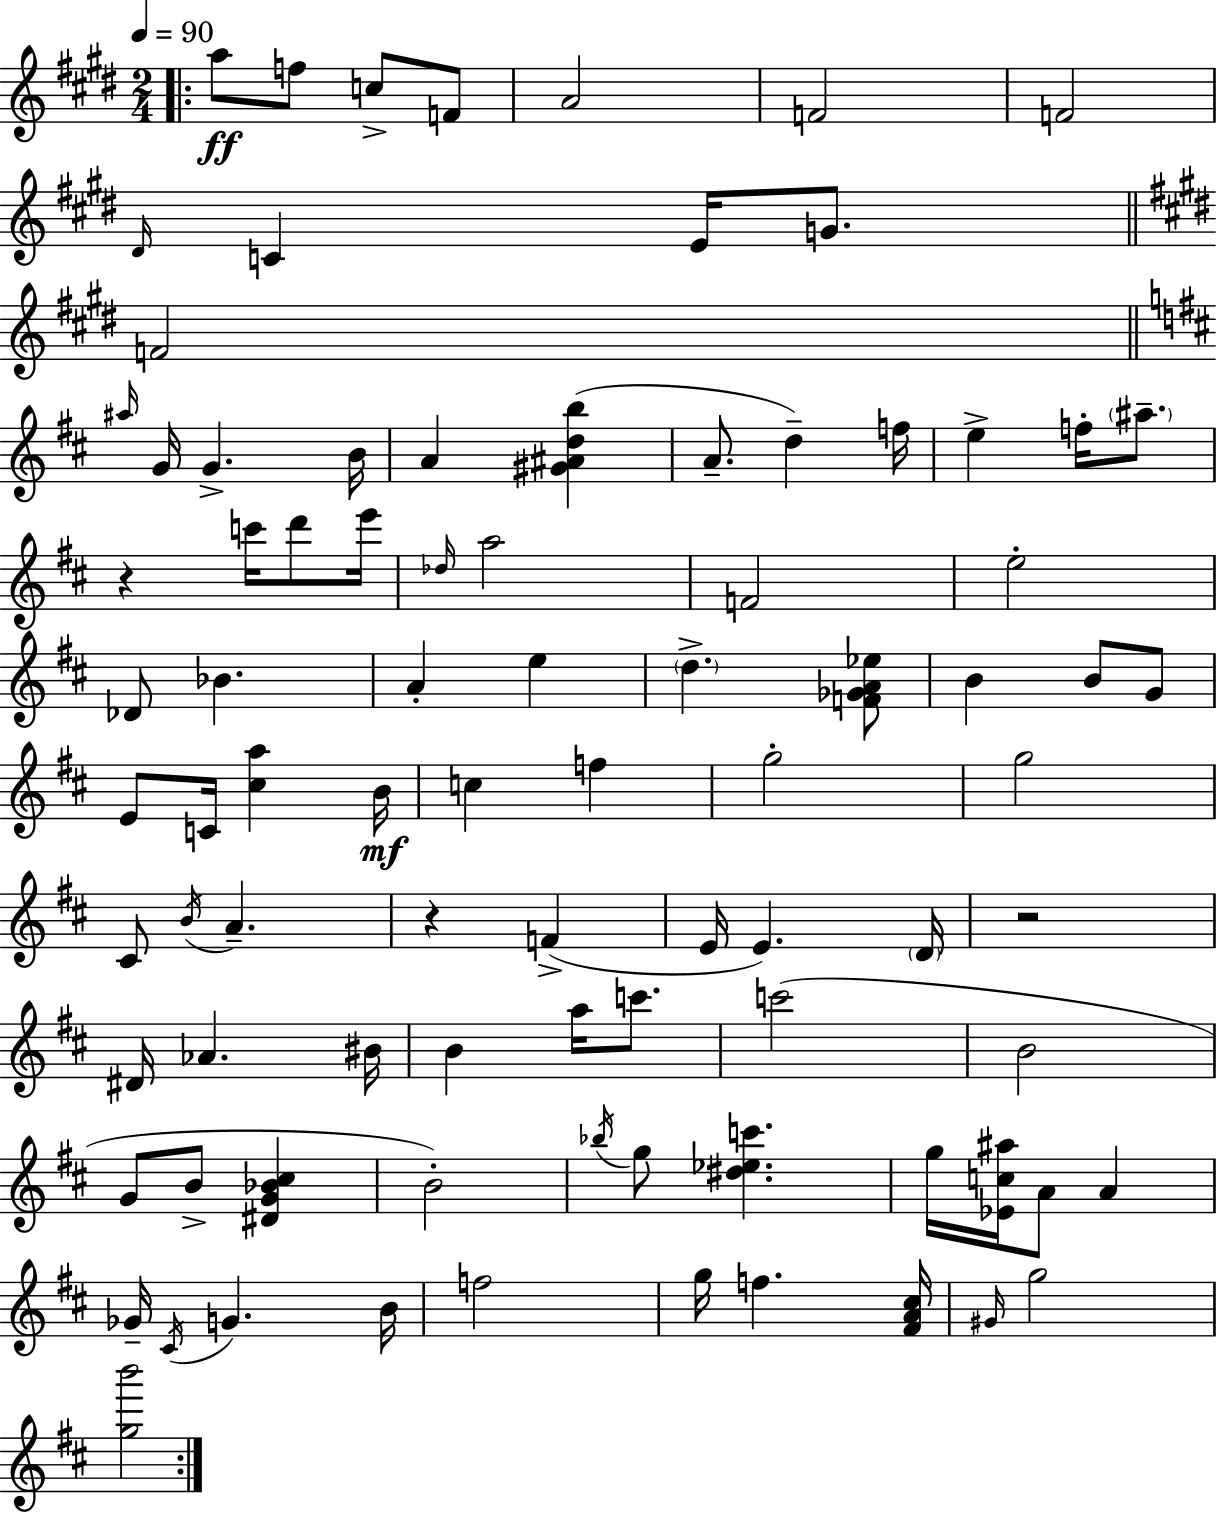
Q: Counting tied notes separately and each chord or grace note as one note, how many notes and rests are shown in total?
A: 88